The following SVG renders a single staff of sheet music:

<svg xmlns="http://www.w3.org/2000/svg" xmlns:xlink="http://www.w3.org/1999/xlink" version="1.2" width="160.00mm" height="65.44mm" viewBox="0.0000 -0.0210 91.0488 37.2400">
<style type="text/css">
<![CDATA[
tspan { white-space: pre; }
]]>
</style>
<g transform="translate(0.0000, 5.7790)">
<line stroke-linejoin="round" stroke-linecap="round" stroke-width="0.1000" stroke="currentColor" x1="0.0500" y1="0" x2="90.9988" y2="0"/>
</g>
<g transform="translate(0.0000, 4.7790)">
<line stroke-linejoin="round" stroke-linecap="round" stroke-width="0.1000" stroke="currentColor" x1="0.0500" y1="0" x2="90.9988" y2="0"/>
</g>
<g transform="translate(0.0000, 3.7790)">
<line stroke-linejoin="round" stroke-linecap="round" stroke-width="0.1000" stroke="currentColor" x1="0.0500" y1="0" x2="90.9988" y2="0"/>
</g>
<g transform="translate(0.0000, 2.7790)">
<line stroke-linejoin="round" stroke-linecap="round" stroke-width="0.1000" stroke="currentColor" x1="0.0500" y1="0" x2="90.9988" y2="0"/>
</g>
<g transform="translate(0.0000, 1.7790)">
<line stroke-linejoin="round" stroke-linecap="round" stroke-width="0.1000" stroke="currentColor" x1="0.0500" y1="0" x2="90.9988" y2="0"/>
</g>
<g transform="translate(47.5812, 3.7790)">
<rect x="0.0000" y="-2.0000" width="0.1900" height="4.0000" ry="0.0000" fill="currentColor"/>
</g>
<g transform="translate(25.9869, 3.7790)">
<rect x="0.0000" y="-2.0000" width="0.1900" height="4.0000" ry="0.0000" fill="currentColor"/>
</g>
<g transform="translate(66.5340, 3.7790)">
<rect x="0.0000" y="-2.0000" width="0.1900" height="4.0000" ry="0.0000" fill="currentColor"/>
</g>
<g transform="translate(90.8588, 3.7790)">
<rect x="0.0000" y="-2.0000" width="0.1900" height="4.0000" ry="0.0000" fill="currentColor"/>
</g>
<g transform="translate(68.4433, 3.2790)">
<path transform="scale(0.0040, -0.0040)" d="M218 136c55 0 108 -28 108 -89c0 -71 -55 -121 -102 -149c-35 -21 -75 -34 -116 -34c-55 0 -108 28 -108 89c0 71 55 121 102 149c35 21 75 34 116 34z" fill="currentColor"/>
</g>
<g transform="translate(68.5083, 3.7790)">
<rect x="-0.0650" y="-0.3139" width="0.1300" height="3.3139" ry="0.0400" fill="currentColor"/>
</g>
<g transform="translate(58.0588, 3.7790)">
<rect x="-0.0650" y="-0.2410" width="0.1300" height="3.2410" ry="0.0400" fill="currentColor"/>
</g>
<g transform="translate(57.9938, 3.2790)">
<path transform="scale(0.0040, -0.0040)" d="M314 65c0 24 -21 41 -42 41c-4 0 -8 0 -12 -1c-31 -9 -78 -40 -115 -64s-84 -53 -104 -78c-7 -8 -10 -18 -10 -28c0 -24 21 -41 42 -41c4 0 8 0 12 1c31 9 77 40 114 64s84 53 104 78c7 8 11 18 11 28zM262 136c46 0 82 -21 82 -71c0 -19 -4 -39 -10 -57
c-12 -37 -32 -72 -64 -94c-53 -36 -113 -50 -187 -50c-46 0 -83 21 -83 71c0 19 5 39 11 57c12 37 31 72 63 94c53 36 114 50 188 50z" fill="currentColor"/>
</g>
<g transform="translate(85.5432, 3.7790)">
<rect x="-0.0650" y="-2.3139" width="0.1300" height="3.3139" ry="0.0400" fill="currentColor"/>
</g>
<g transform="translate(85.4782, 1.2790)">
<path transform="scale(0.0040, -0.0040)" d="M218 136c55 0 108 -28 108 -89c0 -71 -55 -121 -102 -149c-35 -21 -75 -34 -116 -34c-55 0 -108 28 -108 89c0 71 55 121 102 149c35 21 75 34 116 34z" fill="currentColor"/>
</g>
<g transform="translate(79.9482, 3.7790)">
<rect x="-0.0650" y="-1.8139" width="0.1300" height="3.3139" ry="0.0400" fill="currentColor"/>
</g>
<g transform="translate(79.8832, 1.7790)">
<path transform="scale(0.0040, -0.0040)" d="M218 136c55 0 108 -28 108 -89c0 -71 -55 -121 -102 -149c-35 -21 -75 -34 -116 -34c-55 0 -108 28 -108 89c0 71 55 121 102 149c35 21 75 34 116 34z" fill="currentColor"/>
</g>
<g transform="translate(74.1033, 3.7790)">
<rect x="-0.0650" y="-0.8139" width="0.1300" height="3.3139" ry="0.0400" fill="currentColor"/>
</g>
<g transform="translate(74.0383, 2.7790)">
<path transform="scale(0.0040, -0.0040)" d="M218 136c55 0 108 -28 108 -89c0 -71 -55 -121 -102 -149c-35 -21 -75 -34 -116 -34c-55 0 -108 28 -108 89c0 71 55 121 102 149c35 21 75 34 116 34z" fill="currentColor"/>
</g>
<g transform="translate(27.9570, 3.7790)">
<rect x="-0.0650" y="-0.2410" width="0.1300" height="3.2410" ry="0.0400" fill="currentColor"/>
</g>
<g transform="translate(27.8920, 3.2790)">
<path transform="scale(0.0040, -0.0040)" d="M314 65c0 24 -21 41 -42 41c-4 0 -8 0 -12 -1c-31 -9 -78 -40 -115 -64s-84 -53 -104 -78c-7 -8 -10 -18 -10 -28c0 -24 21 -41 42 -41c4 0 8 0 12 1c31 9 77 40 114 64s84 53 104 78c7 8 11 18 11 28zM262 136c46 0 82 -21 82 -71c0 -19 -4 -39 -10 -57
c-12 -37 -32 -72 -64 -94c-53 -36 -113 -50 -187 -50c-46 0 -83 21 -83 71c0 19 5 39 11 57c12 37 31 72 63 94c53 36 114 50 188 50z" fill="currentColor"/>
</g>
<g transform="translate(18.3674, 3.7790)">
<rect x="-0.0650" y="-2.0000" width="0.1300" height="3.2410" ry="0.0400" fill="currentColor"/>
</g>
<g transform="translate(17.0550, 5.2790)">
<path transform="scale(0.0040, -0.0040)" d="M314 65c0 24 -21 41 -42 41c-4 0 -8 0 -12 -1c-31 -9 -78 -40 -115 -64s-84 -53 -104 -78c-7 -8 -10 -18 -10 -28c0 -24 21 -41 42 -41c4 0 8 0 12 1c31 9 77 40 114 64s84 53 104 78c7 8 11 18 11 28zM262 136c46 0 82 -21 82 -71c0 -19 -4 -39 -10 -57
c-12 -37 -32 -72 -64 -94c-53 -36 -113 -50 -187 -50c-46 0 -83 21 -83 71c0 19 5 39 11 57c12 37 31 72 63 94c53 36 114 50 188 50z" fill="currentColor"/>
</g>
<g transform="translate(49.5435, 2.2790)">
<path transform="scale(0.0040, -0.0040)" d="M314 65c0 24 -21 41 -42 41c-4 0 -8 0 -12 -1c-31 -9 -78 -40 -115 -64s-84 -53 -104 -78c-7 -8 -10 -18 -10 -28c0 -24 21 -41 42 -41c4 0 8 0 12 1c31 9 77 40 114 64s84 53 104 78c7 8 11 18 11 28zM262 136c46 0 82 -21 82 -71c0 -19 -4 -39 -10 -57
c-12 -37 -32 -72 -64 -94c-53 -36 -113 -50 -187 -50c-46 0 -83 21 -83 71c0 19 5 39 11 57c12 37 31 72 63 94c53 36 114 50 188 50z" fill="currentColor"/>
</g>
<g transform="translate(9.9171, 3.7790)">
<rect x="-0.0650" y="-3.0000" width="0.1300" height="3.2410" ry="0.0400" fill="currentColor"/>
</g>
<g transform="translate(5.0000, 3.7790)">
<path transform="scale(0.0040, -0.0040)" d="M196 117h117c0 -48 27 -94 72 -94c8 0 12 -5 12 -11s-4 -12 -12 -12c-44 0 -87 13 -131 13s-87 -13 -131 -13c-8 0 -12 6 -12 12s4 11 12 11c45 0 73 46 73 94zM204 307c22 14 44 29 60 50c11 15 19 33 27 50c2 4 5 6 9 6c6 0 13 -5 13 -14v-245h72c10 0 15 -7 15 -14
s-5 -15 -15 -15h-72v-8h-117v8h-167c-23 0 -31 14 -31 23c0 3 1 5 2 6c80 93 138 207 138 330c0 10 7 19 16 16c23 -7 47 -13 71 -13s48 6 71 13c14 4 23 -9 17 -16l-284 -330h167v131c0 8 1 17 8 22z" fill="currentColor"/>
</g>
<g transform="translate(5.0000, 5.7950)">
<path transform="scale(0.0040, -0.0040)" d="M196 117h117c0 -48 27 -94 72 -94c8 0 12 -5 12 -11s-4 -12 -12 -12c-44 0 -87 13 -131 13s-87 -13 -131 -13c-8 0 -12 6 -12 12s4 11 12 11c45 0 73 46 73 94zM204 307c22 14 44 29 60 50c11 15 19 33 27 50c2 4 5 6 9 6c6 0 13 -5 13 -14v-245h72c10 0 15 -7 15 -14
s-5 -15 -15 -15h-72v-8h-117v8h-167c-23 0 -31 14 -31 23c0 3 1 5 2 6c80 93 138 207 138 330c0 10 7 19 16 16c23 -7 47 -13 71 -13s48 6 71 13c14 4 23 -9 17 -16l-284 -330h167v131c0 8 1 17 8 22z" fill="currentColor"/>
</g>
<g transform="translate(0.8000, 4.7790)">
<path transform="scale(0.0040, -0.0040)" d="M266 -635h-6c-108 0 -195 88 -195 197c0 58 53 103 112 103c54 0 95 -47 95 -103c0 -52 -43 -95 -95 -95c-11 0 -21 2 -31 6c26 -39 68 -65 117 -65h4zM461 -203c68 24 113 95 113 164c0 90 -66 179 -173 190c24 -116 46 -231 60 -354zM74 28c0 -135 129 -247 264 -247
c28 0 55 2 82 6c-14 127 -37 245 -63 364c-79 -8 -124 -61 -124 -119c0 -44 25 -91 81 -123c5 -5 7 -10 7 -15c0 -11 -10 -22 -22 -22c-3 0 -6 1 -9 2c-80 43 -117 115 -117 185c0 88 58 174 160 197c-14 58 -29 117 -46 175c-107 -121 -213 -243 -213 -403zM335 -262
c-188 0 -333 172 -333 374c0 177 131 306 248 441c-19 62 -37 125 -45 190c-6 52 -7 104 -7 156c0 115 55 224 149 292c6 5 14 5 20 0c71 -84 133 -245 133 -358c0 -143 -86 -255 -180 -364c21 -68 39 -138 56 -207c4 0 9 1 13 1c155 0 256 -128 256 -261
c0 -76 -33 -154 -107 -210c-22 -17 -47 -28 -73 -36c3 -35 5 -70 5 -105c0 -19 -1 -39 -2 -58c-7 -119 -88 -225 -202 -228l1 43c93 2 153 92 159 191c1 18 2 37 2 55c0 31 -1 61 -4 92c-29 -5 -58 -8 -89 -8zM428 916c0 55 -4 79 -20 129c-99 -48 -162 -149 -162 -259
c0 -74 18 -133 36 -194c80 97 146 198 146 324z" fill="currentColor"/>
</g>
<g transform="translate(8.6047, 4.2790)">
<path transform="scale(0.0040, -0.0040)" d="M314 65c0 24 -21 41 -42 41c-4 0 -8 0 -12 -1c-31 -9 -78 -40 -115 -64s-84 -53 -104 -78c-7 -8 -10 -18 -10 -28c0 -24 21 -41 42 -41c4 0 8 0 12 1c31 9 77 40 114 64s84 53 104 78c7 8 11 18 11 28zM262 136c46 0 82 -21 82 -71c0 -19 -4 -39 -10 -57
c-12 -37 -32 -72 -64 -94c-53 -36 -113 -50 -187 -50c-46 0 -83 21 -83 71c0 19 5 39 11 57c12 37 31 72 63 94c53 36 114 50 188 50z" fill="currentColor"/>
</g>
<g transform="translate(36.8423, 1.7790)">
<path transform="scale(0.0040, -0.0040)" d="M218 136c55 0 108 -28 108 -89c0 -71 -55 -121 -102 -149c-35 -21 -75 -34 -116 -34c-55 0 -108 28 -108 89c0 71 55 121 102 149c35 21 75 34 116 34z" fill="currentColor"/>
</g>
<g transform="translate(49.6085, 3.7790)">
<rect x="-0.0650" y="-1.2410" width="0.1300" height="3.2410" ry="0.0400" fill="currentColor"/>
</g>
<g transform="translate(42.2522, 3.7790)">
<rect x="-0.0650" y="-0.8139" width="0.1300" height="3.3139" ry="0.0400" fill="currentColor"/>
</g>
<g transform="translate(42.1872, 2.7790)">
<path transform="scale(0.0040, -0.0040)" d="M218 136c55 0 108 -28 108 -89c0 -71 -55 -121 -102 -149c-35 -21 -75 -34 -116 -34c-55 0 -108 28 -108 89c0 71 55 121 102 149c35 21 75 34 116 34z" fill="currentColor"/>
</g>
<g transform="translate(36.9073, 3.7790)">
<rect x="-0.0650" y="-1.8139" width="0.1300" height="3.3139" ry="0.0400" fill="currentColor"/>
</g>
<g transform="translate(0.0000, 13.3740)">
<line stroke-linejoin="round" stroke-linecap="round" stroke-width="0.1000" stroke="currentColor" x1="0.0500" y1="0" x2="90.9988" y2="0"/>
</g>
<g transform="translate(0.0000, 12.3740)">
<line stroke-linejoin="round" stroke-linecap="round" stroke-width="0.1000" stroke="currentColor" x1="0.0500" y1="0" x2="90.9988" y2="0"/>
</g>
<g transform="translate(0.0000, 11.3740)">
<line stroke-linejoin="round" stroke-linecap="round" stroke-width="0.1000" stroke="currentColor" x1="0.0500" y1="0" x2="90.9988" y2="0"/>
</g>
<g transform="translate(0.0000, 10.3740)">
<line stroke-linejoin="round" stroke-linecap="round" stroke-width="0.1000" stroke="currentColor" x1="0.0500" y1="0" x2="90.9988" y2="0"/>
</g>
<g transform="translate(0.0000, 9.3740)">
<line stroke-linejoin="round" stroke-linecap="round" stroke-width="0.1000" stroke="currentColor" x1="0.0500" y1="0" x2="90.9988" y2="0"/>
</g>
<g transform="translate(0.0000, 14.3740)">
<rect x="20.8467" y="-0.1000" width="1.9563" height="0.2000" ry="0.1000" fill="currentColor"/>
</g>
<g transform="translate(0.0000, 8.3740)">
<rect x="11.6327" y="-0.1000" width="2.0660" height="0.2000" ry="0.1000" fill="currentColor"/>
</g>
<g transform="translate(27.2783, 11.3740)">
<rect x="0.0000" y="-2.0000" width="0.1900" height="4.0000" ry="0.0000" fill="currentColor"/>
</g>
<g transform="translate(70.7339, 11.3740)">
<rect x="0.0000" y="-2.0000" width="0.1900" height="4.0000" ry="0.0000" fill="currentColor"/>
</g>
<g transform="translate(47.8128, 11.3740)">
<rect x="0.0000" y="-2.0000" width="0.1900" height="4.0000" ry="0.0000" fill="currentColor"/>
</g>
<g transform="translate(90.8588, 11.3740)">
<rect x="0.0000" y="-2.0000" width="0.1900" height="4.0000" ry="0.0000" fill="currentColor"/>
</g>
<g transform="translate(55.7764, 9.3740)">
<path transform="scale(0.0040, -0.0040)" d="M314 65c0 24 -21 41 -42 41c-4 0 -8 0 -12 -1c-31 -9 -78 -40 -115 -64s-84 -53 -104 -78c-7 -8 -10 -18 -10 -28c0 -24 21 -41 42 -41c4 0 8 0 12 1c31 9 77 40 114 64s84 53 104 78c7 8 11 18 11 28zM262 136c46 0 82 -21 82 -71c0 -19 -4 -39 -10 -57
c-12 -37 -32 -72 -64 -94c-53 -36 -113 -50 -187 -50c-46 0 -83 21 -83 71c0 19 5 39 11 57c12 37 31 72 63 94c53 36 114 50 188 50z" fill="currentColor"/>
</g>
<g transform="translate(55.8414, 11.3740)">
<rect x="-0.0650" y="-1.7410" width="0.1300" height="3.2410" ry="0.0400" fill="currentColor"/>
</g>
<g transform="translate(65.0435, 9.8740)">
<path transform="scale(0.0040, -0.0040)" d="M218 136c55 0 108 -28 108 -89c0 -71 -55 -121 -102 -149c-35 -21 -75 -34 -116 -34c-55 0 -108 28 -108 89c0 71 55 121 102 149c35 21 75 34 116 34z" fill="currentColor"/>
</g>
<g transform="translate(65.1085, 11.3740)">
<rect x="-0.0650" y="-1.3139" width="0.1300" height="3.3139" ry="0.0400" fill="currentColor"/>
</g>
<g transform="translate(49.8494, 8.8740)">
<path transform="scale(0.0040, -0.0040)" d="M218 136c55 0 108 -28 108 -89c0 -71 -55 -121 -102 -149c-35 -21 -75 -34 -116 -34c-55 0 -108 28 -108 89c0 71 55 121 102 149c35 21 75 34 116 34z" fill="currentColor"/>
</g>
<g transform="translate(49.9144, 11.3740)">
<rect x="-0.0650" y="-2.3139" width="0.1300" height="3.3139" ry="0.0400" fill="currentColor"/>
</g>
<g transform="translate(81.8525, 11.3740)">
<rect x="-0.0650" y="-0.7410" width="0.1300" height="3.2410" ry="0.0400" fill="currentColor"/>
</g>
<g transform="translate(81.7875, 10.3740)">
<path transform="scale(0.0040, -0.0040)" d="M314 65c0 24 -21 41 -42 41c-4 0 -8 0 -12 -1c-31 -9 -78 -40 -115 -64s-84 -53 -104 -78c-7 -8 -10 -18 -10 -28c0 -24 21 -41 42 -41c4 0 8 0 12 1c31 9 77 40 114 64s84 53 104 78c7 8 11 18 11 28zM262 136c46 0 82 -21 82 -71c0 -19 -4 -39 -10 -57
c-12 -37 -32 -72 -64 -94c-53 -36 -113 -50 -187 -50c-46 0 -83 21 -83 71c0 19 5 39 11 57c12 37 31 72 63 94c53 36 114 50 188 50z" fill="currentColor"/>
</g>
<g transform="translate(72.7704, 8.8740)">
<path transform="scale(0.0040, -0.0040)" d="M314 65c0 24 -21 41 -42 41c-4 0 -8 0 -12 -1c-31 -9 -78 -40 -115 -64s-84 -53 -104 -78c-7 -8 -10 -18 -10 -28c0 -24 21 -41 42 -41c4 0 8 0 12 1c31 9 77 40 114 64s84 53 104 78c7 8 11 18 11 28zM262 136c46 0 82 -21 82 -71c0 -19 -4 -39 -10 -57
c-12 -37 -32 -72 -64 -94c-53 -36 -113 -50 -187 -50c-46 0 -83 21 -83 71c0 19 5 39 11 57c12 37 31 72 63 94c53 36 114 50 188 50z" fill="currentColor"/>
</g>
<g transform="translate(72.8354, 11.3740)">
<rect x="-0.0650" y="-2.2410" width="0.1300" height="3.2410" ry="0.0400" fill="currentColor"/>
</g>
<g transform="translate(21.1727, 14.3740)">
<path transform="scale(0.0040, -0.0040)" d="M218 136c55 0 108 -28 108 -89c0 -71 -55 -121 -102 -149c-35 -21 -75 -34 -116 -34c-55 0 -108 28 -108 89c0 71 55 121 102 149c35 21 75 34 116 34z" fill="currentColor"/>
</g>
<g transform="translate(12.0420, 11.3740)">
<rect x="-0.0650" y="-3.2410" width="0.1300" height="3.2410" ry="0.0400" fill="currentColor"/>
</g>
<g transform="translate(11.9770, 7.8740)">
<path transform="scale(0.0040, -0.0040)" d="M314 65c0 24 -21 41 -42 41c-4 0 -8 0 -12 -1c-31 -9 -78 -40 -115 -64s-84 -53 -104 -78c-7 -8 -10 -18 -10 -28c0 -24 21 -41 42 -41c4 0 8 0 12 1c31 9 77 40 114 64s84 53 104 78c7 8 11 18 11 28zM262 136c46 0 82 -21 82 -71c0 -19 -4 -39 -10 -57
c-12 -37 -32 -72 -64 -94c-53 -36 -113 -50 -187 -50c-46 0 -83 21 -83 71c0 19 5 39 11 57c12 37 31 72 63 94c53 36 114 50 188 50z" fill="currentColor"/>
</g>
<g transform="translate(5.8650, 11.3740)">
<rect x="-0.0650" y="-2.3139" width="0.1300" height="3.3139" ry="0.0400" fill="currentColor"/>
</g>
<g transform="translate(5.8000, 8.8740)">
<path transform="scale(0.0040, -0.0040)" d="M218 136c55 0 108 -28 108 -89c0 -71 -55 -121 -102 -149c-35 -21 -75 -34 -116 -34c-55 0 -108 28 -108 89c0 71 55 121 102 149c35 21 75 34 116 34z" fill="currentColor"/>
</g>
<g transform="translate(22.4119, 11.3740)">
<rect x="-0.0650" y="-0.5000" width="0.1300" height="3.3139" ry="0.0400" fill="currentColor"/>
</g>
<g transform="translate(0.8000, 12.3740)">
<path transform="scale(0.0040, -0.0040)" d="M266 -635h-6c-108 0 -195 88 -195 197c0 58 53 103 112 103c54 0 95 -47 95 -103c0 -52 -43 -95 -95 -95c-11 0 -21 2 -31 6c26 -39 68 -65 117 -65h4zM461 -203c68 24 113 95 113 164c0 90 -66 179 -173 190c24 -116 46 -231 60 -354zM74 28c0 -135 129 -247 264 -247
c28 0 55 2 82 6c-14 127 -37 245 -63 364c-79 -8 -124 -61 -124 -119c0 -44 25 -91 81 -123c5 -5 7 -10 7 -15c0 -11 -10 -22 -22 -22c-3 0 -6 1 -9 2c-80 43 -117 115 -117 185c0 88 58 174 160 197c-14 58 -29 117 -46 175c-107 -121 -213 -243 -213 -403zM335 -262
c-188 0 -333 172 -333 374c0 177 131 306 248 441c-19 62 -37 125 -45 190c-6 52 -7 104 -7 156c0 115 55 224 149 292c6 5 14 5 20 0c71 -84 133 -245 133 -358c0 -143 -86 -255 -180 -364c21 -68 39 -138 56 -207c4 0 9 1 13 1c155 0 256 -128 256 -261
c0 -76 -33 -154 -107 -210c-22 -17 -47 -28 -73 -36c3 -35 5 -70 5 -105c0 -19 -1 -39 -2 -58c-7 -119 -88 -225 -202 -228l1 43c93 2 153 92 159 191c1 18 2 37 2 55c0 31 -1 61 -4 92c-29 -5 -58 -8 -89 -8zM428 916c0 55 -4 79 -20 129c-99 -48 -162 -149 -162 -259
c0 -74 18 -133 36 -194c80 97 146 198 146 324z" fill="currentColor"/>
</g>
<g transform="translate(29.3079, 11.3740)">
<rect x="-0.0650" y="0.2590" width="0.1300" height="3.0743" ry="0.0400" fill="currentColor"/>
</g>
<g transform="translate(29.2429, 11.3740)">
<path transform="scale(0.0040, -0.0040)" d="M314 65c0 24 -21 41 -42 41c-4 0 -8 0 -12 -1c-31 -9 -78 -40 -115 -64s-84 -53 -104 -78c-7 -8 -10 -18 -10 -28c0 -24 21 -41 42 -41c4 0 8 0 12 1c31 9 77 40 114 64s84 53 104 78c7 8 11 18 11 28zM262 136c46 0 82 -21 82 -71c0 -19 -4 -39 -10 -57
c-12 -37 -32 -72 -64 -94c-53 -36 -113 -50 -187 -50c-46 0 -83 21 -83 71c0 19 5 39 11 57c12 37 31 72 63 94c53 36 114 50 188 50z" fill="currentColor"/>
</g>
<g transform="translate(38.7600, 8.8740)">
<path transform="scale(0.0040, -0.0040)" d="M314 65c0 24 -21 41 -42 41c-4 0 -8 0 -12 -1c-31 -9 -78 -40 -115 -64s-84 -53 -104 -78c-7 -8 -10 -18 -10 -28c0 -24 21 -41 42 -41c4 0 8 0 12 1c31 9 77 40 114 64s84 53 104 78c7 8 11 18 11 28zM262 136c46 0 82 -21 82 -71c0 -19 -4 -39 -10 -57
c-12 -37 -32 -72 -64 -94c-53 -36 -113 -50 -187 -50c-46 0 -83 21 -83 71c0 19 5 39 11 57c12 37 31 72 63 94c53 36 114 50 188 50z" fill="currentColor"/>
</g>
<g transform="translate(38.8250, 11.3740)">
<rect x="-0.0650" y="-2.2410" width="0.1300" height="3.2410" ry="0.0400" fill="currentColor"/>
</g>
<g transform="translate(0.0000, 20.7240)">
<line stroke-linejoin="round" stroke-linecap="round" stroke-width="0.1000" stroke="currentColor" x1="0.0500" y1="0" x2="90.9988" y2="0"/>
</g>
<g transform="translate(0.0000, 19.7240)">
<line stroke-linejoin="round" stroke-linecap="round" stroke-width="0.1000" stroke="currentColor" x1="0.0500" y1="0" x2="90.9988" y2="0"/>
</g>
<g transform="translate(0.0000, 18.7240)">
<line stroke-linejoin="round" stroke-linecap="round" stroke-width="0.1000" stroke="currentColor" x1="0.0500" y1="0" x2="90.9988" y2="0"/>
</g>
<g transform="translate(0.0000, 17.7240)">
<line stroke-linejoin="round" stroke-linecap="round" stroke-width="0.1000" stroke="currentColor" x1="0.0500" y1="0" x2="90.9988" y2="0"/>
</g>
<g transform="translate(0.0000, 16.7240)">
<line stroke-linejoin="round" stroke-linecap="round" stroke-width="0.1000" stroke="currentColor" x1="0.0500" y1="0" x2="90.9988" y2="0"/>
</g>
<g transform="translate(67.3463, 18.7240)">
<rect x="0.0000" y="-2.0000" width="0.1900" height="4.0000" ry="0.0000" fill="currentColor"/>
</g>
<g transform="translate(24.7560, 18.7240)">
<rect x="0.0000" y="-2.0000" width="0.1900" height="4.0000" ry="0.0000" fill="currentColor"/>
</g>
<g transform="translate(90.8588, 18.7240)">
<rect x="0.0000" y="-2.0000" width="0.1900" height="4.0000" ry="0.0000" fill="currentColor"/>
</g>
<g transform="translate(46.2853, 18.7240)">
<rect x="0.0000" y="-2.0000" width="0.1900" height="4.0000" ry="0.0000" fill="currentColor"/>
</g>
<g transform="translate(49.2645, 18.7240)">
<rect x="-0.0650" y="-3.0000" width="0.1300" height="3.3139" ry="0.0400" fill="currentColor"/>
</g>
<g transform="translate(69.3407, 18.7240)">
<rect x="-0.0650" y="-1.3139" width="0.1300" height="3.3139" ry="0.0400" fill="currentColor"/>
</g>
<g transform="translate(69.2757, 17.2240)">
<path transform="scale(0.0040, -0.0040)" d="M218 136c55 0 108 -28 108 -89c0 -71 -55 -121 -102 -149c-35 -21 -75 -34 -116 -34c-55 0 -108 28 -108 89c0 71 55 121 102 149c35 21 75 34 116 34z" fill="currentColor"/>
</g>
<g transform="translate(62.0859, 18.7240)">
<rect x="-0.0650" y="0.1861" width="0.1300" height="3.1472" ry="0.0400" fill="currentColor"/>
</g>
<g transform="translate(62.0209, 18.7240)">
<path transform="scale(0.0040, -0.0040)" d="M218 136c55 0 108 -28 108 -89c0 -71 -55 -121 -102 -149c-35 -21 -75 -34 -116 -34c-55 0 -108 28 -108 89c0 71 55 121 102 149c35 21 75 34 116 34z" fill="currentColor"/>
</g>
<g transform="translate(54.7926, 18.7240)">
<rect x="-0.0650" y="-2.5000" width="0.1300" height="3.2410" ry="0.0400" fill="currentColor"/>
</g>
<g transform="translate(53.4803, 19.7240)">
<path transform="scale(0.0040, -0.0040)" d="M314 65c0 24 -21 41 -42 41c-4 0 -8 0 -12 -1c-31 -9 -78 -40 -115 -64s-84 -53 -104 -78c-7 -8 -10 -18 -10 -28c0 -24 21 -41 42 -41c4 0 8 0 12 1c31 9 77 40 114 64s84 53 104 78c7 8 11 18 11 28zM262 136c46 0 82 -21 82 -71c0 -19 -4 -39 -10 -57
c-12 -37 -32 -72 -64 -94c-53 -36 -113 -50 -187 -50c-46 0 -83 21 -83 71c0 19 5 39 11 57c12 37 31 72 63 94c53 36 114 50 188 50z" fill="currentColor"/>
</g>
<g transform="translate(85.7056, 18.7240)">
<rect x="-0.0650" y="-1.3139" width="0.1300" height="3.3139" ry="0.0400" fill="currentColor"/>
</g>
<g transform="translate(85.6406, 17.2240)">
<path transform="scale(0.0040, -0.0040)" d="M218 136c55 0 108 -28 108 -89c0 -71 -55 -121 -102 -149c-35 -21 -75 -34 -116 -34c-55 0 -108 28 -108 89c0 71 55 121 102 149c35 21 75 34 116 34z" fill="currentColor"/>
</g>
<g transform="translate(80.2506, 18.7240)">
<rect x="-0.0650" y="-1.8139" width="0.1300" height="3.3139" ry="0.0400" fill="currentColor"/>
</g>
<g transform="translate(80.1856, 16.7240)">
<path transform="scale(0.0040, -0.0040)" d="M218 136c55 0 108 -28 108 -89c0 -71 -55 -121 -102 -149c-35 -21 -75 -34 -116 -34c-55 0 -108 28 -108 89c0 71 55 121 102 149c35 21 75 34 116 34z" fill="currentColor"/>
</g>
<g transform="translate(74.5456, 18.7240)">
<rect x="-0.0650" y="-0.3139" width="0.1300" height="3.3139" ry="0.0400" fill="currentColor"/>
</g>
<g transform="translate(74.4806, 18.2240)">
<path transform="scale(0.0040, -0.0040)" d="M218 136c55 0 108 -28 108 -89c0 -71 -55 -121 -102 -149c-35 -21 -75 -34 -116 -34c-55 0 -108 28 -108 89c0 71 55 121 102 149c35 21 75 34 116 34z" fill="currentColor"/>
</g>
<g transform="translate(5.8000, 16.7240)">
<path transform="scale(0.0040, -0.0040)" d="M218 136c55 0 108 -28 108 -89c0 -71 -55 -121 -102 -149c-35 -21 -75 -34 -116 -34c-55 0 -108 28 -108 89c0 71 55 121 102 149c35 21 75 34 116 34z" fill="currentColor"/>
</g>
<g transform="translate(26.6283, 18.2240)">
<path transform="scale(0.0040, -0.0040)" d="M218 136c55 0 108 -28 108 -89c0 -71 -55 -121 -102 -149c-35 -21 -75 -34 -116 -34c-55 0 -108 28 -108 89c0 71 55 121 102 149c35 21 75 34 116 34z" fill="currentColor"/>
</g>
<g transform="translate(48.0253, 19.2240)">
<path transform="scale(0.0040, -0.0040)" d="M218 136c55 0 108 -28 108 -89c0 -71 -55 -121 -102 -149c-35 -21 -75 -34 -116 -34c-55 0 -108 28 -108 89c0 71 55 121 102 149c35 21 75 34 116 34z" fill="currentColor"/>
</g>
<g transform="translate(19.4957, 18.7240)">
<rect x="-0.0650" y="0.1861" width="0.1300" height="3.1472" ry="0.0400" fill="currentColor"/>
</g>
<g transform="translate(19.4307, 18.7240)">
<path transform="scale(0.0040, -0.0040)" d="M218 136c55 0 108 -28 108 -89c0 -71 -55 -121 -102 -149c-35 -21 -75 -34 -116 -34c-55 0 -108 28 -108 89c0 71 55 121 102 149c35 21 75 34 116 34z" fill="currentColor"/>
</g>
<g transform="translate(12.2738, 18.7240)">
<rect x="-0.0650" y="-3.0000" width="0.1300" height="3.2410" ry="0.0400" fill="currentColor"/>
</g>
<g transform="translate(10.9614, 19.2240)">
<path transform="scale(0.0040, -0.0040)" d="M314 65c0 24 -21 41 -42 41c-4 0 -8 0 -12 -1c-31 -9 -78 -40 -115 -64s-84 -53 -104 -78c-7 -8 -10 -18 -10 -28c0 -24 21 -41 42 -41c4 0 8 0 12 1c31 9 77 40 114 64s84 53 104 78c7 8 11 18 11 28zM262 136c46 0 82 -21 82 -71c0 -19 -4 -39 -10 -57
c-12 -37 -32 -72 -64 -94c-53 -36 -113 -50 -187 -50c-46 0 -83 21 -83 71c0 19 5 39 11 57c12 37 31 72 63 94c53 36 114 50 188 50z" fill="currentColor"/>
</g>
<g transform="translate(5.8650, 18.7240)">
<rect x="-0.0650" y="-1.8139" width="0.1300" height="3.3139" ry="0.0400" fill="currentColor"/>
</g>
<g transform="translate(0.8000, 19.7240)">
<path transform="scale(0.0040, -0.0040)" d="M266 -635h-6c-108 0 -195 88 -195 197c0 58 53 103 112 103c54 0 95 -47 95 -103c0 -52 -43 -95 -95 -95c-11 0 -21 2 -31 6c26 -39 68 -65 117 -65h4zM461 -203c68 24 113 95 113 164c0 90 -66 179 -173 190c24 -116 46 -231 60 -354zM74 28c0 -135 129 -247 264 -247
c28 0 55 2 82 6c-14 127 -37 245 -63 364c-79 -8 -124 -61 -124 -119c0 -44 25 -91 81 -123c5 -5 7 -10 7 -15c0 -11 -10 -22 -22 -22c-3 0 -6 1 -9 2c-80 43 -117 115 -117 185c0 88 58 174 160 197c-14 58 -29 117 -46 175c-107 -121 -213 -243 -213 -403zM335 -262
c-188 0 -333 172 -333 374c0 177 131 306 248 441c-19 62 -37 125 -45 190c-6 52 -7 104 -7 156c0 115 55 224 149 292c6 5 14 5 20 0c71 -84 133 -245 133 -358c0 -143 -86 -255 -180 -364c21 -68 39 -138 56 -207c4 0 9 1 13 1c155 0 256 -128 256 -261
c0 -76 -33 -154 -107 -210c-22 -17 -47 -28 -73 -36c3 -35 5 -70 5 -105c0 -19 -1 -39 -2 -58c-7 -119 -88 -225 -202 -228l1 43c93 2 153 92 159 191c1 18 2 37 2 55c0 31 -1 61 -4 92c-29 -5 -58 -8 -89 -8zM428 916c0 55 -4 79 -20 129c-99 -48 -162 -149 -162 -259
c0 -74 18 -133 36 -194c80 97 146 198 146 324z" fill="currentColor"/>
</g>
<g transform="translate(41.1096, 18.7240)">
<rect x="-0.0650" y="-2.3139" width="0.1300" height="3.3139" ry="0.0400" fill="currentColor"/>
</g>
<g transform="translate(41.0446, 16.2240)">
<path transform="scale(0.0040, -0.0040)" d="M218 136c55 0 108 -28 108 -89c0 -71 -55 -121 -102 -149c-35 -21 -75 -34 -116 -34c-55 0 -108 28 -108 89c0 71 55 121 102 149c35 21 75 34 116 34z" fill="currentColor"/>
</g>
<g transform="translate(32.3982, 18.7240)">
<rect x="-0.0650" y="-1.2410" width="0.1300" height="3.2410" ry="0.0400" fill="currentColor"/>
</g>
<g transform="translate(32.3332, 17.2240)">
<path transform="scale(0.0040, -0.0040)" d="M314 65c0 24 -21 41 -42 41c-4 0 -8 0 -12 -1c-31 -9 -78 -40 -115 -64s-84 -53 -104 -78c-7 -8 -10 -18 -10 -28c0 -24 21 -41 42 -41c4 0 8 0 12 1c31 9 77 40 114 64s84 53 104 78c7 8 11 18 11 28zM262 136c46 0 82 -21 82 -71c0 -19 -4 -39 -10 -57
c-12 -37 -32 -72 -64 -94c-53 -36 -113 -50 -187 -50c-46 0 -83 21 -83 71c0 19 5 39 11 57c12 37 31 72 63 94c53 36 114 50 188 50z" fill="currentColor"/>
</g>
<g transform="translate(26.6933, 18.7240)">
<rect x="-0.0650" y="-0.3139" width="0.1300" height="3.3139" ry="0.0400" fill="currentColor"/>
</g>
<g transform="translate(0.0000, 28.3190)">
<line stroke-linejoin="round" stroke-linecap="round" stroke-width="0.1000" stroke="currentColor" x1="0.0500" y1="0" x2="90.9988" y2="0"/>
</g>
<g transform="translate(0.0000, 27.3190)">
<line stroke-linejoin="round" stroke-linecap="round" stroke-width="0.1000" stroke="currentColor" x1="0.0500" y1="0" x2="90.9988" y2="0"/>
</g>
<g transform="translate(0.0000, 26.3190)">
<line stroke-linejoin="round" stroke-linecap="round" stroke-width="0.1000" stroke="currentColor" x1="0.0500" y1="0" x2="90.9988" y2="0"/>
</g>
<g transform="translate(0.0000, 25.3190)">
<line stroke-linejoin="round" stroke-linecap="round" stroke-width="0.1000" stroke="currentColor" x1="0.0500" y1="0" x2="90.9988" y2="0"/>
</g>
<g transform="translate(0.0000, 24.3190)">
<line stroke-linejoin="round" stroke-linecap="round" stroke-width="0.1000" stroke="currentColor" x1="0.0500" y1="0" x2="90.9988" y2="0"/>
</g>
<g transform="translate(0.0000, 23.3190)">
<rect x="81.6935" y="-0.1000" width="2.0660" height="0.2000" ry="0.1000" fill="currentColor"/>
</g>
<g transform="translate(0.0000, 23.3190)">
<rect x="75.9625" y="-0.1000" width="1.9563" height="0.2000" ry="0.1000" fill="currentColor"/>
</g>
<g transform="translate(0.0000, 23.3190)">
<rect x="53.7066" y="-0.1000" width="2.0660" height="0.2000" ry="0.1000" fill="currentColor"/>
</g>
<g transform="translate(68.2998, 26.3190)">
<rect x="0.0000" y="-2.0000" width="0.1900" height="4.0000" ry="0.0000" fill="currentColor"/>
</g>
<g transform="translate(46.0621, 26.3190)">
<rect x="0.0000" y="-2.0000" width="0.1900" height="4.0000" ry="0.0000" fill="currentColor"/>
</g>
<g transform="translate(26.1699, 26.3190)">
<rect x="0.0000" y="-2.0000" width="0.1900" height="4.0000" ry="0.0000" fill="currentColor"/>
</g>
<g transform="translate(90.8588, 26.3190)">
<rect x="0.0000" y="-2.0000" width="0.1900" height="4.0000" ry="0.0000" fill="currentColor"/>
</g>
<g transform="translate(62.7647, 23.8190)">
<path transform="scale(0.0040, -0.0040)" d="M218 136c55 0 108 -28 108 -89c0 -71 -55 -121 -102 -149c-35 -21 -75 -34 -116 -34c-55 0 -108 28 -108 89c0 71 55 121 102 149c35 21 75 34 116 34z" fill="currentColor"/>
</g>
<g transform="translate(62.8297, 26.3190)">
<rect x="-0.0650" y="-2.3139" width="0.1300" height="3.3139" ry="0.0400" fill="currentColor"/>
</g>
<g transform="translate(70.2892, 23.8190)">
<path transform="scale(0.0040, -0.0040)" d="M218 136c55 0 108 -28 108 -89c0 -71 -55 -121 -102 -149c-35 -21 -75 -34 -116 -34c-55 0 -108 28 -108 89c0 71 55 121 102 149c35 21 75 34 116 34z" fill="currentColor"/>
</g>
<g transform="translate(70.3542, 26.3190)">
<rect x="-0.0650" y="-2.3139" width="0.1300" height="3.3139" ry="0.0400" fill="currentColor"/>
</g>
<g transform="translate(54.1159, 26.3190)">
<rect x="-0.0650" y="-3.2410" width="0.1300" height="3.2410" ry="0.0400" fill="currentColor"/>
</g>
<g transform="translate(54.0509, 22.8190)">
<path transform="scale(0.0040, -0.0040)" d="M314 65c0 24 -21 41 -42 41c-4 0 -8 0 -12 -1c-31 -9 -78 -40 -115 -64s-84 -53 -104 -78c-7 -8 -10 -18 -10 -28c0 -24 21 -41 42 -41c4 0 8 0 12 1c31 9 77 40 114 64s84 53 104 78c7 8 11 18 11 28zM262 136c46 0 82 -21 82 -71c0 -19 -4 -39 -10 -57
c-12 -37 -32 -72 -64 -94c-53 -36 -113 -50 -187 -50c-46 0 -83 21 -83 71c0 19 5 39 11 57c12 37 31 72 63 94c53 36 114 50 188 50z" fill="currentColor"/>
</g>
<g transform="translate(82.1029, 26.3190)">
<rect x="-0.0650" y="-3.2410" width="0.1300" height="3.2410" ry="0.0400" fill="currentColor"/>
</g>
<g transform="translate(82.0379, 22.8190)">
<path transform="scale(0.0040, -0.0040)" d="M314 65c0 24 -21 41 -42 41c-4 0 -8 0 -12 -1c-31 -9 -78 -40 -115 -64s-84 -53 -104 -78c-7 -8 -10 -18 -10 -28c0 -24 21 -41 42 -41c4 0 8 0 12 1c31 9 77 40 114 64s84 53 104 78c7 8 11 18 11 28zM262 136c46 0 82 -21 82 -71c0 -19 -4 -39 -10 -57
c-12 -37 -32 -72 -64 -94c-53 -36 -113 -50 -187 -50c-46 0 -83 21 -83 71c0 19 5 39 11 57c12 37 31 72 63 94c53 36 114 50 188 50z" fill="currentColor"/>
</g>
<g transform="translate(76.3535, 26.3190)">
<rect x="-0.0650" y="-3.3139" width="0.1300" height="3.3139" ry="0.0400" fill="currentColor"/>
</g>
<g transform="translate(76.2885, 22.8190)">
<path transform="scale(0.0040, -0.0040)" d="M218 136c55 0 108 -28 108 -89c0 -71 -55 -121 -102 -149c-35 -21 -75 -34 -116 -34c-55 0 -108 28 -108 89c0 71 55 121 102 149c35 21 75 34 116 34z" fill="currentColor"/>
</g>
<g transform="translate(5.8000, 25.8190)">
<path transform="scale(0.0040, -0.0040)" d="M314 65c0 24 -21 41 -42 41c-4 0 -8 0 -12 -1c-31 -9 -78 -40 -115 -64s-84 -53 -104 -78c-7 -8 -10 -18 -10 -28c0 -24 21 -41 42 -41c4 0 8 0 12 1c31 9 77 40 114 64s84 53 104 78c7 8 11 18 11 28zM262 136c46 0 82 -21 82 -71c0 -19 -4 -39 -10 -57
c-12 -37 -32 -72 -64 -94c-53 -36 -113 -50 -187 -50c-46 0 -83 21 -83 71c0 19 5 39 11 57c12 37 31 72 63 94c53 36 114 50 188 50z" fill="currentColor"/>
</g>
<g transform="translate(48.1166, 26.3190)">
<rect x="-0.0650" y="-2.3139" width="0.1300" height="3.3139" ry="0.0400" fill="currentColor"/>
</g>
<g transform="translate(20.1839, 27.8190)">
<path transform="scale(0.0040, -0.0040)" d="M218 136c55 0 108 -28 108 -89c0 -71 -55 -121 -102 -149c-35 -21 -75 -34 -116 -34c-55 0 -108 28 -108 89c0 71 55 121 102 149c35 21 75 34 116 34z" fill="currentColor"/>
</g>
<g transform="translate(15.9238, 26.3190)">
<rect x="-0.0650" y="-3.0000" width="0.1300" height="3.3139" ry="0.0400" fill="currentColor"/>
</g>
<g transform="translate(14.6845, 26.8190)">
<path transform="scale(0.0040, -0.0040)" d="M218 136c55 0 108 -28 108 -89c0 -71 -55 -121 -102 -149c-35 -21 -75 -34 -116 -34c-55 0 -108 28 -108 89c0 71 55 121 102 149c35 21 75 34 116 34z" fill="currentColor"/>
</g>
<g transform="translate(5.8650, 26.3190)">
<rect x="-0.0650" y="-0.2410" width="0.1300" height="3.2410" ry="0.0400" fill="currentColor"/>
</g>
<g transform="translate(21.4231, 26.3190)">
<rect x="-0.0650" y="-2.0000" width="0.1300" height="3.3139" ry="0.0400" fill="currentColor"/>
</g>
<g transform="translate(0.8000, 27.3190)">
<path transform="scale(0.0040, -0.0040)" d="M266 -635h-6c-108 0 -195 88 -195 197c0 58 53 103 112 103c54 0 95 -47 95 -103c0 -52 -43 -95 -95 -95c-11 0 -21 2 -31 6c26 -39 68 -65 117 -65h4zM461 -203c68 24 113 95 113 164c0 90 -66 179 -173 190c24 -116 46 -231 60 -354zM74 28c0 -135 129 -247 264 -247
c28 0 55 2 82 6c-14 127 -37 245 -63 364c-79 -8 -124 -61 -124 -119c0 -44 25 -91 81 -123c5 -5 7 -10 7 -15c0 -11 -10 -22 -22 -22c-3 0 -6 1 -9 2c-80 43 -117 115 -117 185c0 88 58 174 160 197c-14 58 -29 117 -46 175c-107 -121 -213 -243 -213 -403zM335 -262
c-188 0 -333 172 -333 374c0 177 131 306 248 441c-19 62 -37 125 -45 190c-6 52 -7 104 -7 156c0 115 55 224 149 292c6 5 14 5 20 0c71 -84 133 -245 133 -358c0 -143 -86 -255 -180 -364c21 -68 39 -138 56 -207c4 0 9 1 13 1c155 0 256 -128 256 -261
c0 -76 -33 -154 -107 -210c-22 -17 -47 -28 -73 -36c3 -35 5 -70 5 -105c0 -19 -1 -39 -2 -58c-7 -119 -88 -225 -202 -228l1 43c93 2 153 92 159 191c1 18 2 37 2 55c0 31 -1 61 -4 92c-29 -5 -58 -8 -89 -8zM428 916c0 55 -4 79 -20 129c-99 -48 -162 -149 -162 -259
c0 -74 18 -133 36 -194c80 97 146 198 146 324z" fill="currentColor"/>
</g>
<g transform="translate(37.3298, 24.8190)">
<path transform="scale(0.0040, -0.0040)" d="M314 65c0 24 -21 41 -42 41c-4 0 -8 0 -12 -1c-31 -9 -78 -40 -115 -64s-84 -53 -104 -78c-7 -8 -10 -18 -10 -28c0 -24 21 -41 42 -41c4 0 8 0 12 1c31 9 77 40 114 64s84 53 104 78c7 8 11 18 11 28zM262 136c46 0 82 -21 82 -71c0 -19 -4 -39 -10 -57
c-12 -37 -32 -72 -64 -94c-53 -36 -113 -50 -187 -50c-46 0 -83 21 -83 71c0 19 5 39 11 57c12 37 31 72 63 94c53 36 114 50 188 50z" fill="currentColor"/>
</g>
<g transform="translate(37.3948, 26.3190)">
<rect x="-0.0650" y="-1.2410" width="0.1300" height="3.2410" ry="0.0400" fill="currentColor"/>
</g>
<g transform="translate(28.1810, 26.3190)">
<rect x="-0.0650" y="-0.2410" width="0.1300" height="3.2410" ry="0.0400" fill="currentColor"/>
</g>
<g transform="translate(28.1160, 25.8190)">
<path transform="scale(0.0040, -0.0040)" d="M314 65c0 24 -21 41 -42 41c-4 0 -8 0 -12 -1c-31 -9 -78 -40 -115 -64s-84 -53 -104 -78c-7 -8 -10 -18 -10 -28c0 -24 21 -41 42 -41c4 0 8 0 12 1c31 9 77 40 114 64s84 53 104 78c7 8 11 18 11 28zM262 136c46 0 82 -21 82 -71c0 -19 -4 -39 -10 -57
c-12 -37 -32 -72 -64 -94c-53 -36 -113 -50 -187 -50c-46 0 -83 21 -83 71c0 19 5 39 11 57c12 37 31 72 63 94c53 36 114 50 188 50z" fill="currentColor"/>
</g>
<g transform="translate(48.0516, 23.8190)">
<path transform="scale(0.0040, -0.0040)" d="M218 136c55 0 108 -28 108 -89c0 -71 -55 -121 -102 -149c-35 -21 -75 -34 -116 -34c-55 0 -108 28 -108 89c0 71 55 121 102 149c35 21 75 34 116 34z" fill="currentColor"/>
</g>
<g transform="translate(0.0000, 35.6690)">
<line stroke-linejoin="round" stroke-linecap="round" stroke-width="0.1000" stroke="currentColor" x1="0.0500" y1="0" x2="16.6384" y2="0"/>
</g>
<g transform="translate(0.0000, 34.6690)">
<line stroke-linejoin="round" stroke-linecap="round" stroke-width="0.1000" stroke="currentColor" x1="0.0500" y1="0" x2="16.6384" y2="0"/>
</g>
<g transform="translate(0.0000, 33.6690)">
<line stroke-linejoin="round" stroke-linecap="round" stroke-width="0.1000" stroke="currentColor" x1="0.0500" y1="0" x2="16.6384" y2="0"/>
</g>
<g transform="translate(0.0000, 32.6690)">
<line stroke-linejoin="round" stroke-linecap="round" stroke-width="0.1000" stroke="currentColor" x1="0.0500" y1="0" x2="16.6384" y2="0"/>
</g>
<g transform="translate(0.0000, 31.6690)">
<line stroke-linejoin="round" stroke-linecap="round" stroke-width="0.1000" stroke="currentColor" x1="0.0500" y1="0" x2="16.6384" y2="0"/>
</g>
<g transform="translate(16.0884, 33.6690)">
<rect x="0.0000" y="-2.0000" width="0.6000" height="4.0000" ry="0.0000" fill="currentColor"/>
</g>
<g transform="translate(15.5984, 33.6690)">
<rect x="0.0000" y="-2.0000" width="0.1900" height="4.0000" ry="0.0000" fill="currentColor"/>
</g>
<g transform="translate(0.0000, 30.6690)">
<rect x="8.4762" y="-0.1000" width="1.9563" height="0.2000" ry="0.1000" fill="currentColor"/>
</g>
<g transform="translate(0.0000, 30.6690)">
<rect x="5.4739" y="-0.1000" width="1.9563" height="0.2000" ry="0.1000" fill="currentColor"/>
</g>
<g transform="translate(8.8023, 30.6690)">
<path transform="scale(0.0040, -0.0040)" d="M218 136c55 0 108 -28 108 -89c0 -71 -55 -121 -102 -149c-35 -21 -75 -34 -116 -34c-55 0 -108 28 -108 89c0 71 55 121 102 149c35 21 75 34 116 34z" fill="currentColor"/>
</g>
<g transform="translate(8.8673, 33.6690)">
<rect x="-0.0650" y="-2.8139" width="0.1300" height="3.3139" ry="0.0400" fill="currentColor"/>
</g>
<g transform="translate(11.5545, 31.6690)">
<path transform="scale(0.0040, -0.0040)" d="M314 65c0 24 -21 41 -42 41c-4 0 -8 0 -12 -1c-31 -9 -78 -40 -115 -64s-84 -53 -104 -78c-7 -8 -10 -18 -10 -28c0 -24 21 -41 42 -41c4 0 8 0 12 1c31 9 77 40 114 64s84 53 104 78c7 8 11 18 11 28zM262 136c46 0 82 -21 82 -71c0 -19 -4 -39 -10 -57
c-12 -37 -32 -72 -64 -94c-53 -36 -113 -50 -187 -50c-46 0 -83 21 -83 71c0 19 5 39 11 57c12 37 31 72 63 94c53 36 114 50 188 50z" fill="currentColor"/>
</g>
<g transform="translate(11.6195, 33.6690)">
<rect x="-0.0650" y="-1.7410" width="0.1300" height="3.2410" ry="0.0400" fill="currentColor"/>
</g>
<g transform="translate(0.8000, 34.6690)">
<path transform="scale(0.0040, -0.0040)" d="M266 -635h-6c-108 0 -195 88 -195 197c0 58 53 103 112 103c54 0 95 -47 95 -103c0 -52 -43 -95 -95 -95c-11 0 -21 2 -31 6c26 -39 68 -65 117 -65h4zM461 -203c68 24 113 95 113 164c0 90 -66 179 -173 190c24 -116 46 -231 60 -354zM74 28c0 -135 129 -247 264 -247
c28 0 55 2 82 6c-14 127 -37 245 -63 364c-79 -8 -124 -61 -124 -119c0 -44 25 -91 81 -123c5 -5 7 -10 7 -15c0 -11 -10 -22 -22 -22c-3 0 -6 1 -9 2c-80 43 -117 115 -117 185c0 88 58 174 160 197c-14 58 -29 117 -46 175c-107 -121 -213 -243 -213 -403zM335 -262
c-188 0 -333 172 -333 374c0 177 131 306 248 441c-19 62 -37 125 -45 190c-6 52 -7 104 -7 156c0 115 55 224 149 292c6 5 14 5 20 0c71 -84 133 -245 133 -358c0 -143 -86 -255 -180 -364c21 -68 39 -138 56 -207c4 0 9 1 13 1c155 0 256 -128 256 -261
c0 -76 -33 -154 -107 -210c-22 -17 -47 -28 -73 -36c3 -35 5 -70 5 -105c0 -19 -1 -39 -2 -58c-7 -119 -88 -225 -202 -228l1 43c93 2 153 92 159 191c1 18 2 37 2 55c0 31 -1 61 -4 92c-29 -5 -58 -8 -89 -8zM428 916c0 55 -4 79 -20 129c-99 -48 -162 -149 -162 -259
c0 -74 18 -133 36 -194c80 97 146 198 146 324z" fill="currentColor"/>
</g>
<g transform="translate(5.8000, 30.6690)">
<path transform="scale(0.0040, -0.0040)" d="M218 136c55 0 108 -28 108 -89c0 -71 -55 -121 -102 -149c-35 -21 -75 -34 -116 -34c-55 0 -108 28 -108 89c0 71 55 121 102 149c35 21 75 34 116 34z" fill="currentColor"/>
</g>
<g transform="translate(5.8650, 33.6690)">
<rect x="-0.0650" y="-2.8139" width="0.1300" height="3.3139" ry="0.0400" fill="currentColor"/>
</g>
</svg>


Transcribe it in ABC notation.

X:1
T:
M:4/4
L:1/8
K:C
A4 F4 | c4 f2 d2 | e4 c4 | c2 d2 f2 g2 |
g2 b4 C2 | B4 g4 | g2 f4 e2 | g4 d4 |
f2 A4 B2 | c2 e4 g2 | A2 G4 B2 | e2 c2 f2 e2 |
c4 A2 F2 | c4 e4 | g2 b4 g2 | g2 b2 b4 |
a2 a2 f4 |]